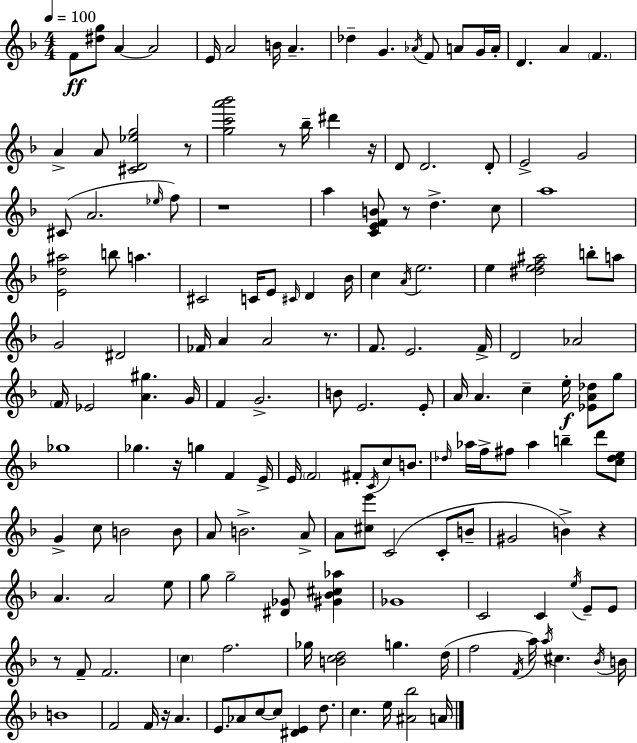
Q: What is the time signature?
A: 4/4